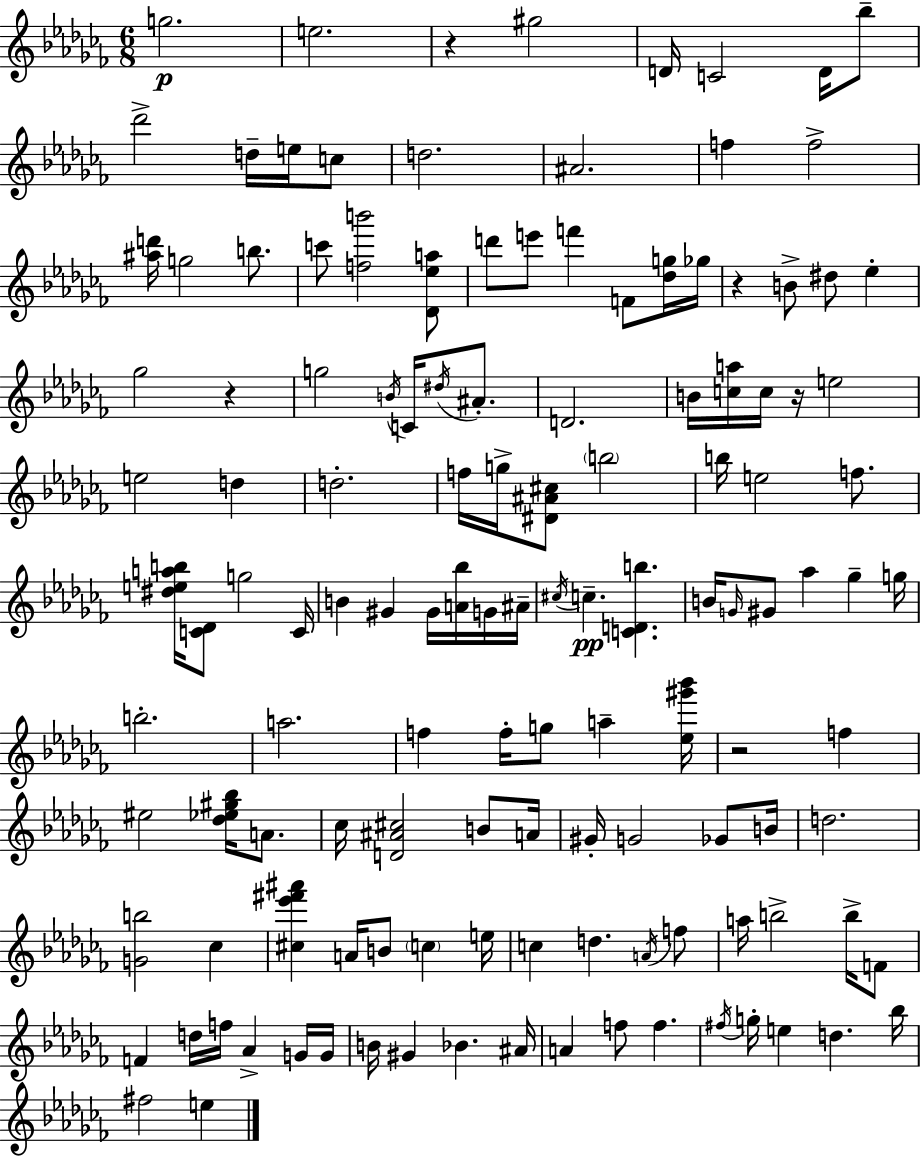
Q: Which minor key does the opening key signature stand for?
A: Ab minor